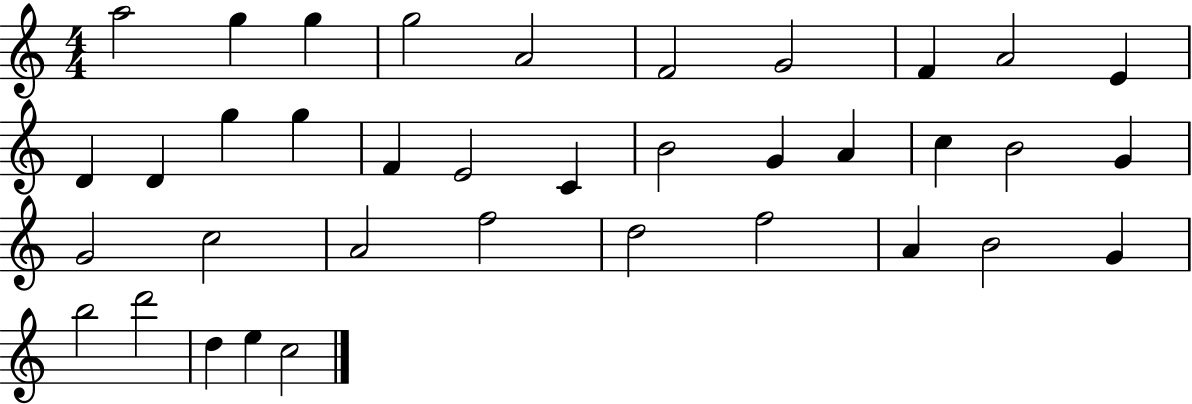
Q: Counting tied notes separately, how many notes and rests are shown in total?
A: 37